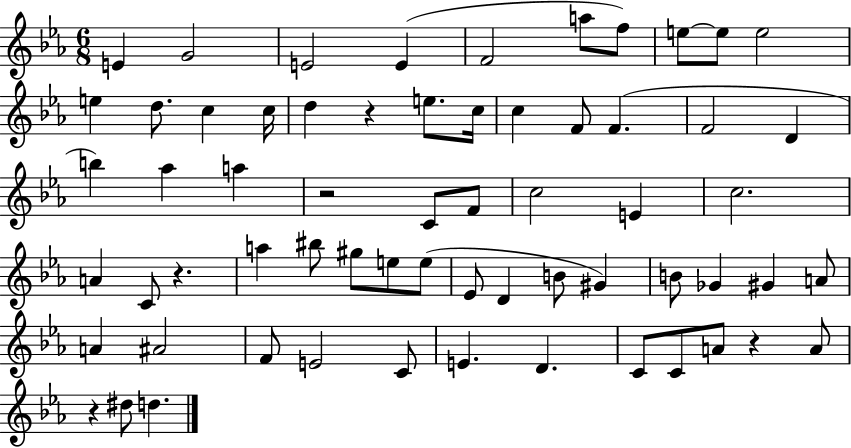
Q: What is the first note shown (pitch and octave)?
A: E4